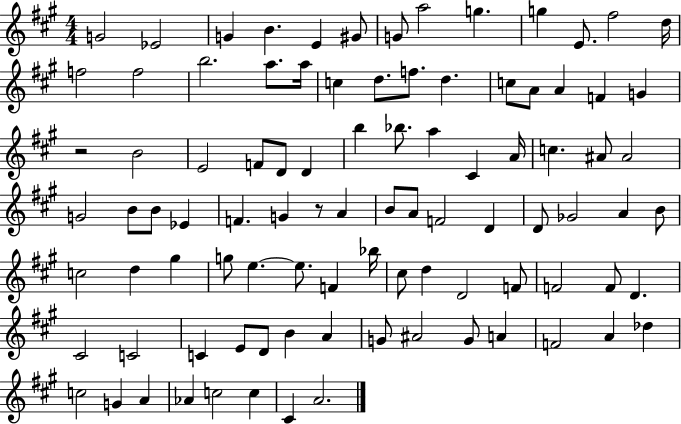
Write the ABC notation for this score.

X:1
T:
M:4/4
L:1/8
K:A
=G4 _E4 | =G2 B3 E2 ^G | =G a4 =g3 | =g2 E3/2 f4 d/2 |
=f4 =f4 | b6 a3/2 a/2 | =c2 d3/2 =f3/2 d3 | =c A A2 =F2 =G2 |
z4 B4 | E4 =F D D2 | b2 _b3/2 a2 C2 A/2 | =c3 ^A ^A4 |
=G4 B B _E2 | =F3 =G2 z A2 | B A =F4 D2 | D _G4 A2 B |
=c4 d2 g2 | =g e3- e3/2 =F2 _b/2 | c d2 D4 =F | =F4 =F D3 |
C4 =C4 | =C2 E D B2 A2 | =G ^A4 =G =A2 | =F4 A2 _d2 |
=c4 =G2 A2 | _A2 =c4 =c2 | C2 A6 |]